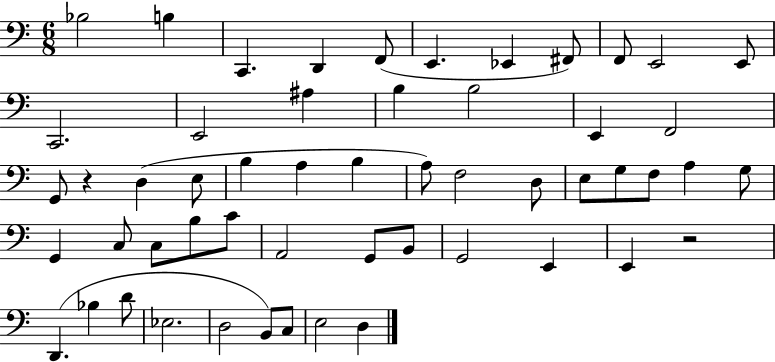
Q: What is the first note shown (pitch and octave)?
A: Bb3